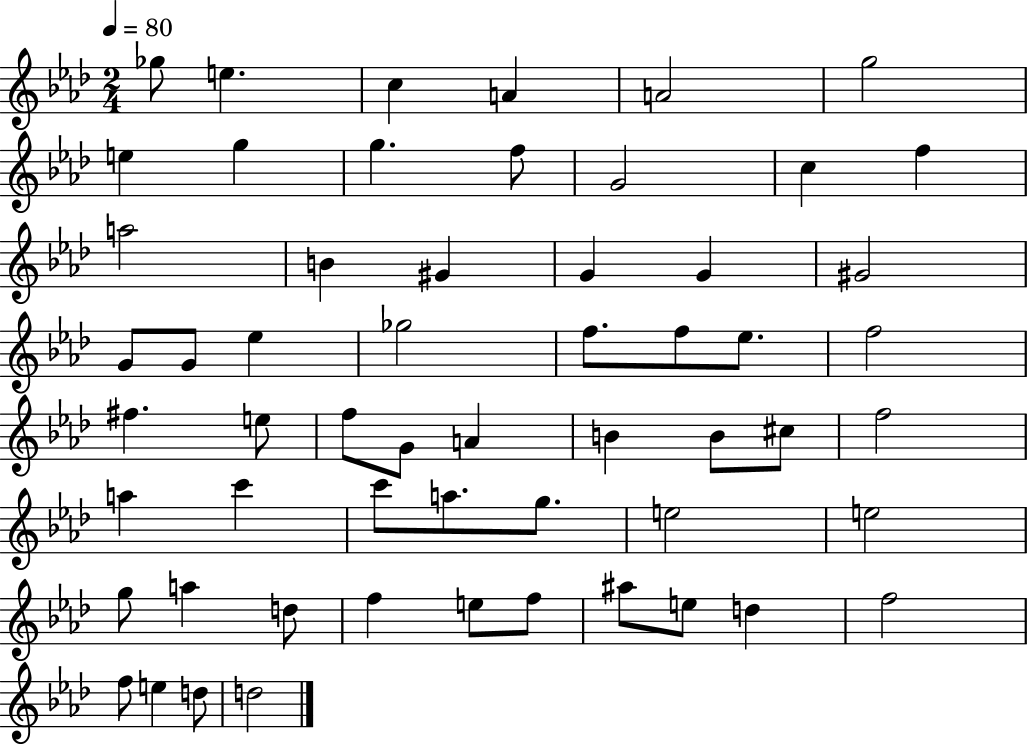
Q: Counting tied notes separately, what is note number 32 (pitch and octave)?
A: A4